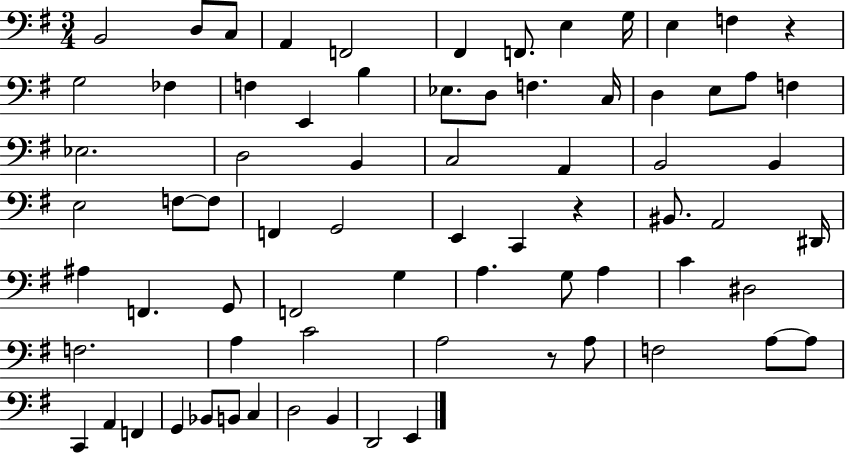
{
  \clef bass
  \numericTimeSignature
  \time 3/4
  \key g \major
  b,2 d8 c8 | a,4 f,2 | fis,4 f,8. e4 g16 | e4 f4 r4 | \break g2 fes4 | f4 e,4 b4 | ees8. d8 f4. c16 | d4 e8 a8 f4 | \break ees2. | d2 b,4 | c2 a,4 | b,2 b,4 | \break e2 f8~ f8 | f,4 g,2 | e,4 c,4 r4 | bis,8. a,2 dis,16 | \break ais4 f,4. g,8 | f,2 g4 | a4. g8 a4 | c'4 dis2 | \break f2. | a4 c'2 | a2 r8 a8 | f2 a8~ a8 | \break c,4 a,4 f,4 | g,4 bes,8 b,8 c4 | d2 b,4 | d,2 e,4 | \break \bar "|."
}